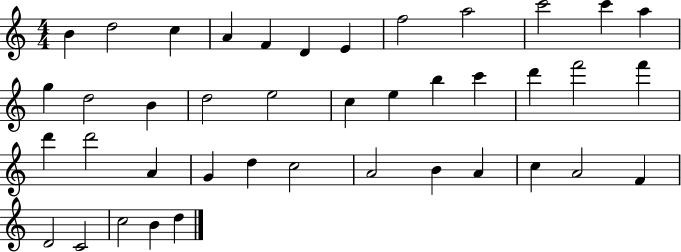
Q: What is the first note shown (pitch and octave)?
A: B4